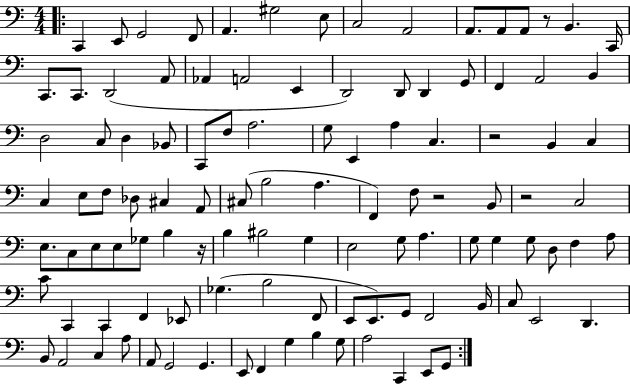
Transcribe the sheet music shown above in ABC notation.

X:1
T:
M:4/4
L:1/8
K:C clef=bass
|: C,,2 E,, G,,4 F,, | A,,3 ^G,4 E, | C,4 A,,4 | A,,3/2 A,, A,, z B,,3 C,,/2 |
C,,3/2 C,,3/2 (D,,4 A,, | _A,,2 =A,,4 E,,2 | D,,4) D,, D,,2 G,, | F,,2 A,,4 B,,2 |
D,4 C, D,2 _B,, | C,, F, A,6 | G, E,,2 A,2 C,3 | z4 B,,2 C,2 |
C,2 E, F, _D, ^C,2 A,, | (^C, B,4 A,3 | F,,2) F, z4 B,, | z4 C,4 |
E,3/2 C, E, E, _G, B,2 z/2 | B,2 ^B,4 G,2 | E,4 G, A,3 | G, G,2 G, D, F,2 A, |
C C,,2 C,,2 F,,2 _E,, | (_G,3 B,4 F,, | E,, E,,3/2) G,, F,,4 B,,/2 | C, E,,4 D,,3 |
B,, A,,4 C,2 A, | A,, G,,4 G,,3 | E,, F,,2 G,2 B,2 G, | A,4 C,,2 E,, G,, :|